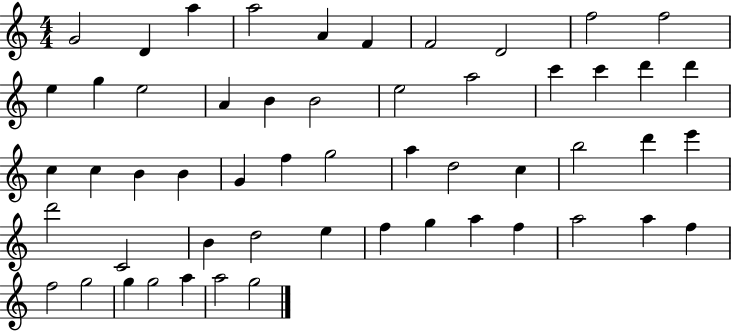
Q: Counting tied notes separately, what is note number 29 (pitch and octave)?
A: G5